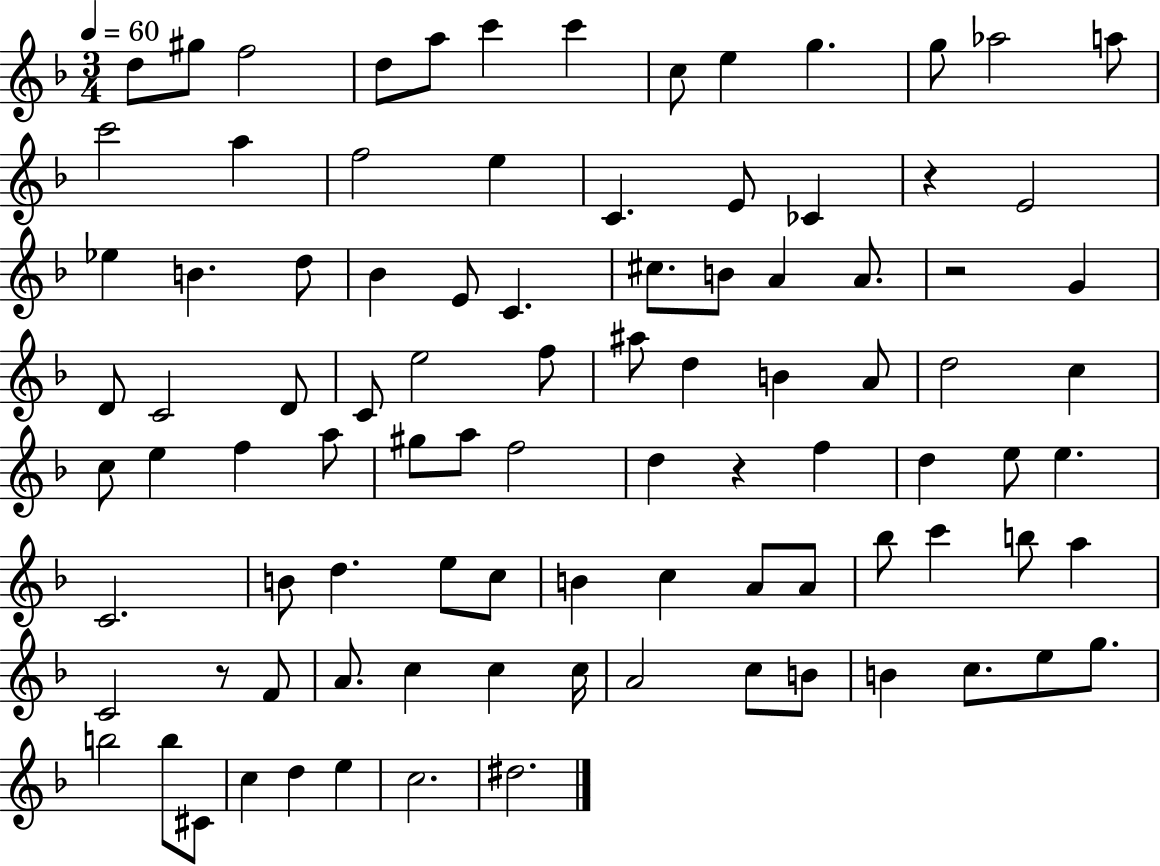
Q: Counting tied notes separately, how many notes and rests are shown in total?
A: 94